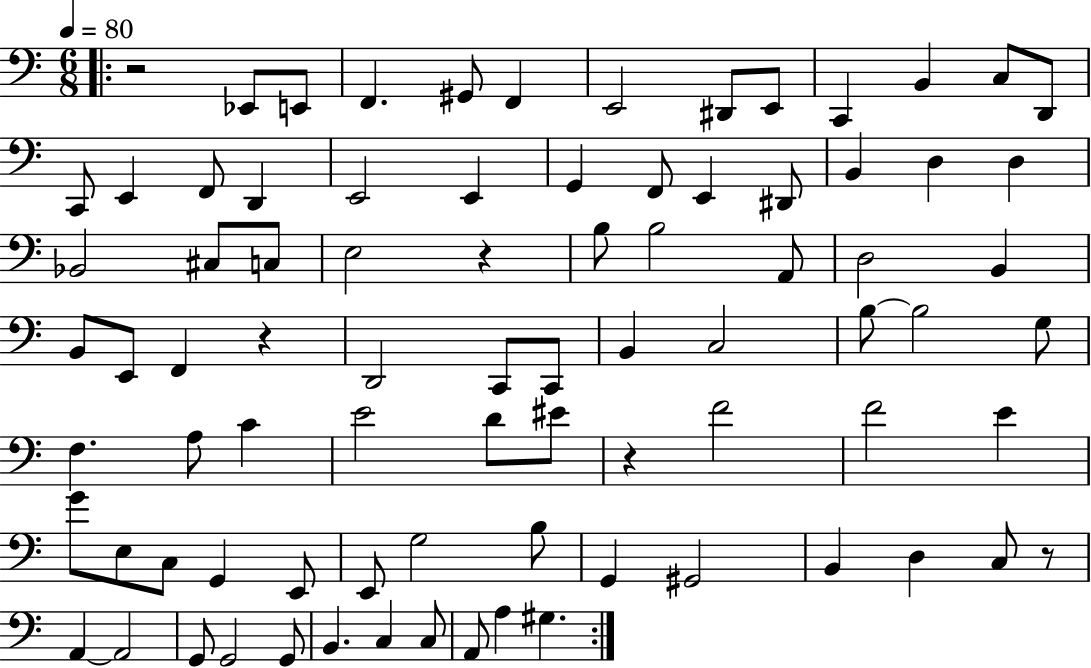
X:1
T:
M:6/8
L:1/8
Q:1/4=80
K:C clef=bass
|: z4 _E,, =E,, | F,,3 ^G,, F,,2 | E,,4 ^D,, E,, | C,,2 B,,2 C, D,, |
C,, E,,2 F,, D,,2 | E,,4 E,,2 | G,,2 F,, E,,2 ^D,, | B,,2 D,2 D,2 |
_B,,4 ^C, =C, | E,4 z2 | B, B,4 A,, | D,4 B,,2 |
B,, E,, F,,2 z2 | D,,4 C,, C,, | B,,2 C,4 | B,- B,4 G, |
F,3 A, C2 | E4 D ^E | z2 F4 | F4 E2 |
G E, C, G,,2 E,, | E,, G,4 B, | G,,2 ^G,,4 | B,,2 D,2 C, z |
A,,2- A,,4 | G,, G,,4 G,, | B,,3 C,2 C, | A,, A,2 ^G,3 :|